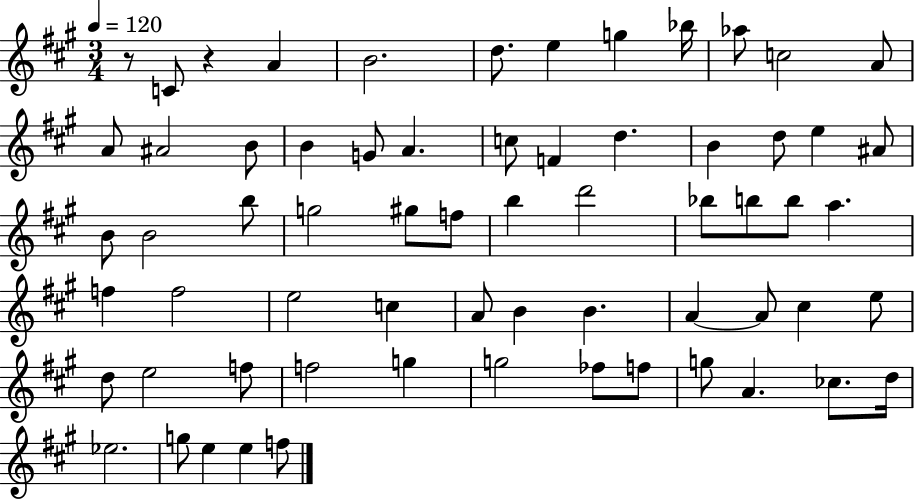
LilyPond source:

{
  \clef treble
  \numericTimeSignature
  \time 3/4
  \key a \major
  \tempo 4 = 120
  r8 c'8 r4 a'4 | b'2. | d''8. e''4 g''4 bes''16 | aes''8 c''2 a'8 | \break a'8 ais'2 b'8 | b'4 g'8 a'4. | c''8 f'4 d''4. | b'4 d''8 e''4 ais'8 | \break b'8 b'2 b''8 | g''2 gis''8 f''8 | b''4 d'''2 | bes''8 b''8 b''8 a''4. | \break f''4 f''2 | e''2 c''4 | a'8 b'4 b'4. | a'4~ a'8 cis''4 e''8 | \break d''8 e''2 f''8 | f''2 g''4 | g''2 fes''8 f''8 | g''8 a'4. ces''8. d''16 | \break ees''2. | g''8 e''4 e''4 f''8 | \bar "|."
}